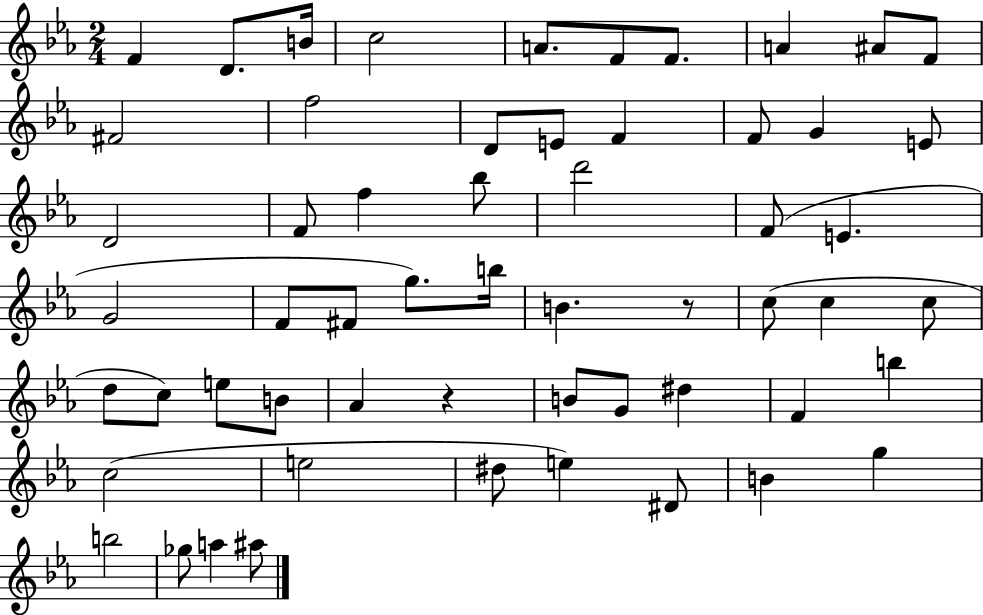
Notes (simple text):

F4/q D4/e. B4/s C5/h A4/e. F4/e F4/e. A4/q A#4/e F4/e F#4/h F5/h D4/e E4/e F4/q F4/e G4/q E4/e D4/h F4/e F5/q Bb5/e D6/h F4/e E4/q. G4/h F4/e F#4/e G5/e. B5/s B4/q. R/e C5/e C5/q C5/e D5/e C5/e E5/e B4/e Ab4/q R/q B4/e G4/e D#5/q F4/q B5/q C5/h E5/h D#5/e E5/q D#4/e B4/q G5/q B5/h Gb5/e A5/q A#5/e